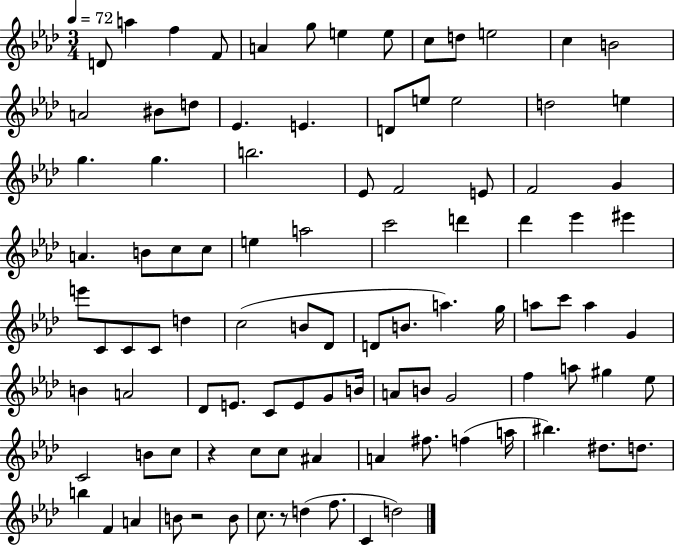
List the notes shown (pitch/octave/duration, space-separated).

D4/e A5/q F5/q F4/e A4/q G5/e E5/q E5/e C5/e D5/e E5/h C5/q B4/h A4/h B#4/e D5/e Eb4/q. E4/q. D4/e E5/e E5/h D5/h E5/q G5/q. G5/q. B5/h. Eb4/e F4/h E4/e F4/h G4/q A4/q. B4/e C5/e C5/e E5/q A5/h C6/h D6/q Db6/q Eb6/q E#6/q E6/e C4/e C4/e C4/e D5/q C5/h B4/e Db4/e D4/e B4/e. A5/q. G5/s A5/e C6/e A5/q G4/q B4/q A4/h Db4/e E4/e. C4/e E4/e G4/e B4/s A4/e B4/e G4/h F5/q A5/e G#5/q Eb5/e C4/h B4/e C5/e R/q C5/e C5/e A#4/q A4/q F#5/e. F5/q A5/s B#5/q. D#5/e. D5/e. B5/q F4/q A4/q B4/e R/h B4/e C5/e. R/e D5/q F5/e. C4/q D5/h